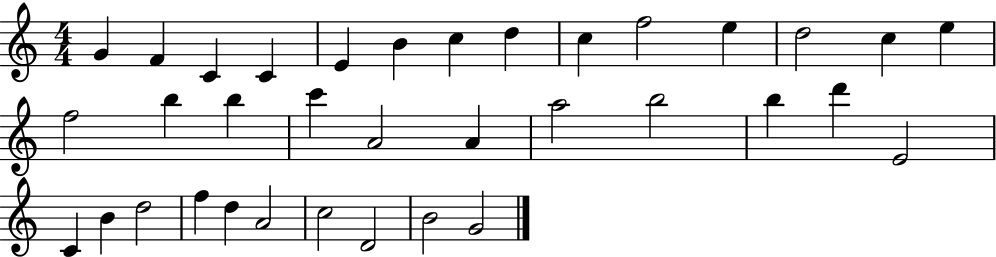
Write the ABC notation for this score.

X:1
T:
M:4/4
L:1/8
K:C
G2 F2 C2 C2 | E2 B2 c2 d2 | c2 f4 e2 | d4 c2 e2 |
f4 b2 b2 | c'2 A4 A2 | a4 b4 | b2 d'2 E4 |
C2 B2 d4 | f2 d2 A4 | c4 D4 | B4 G4 |]